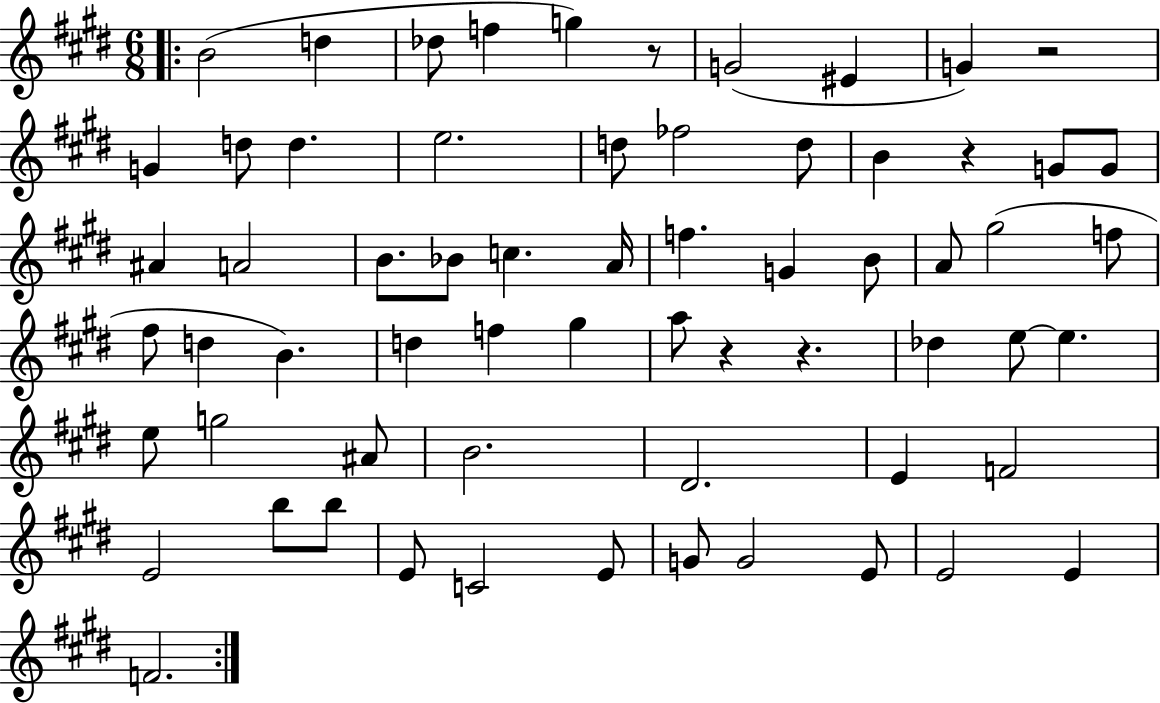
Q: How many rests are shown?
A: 5